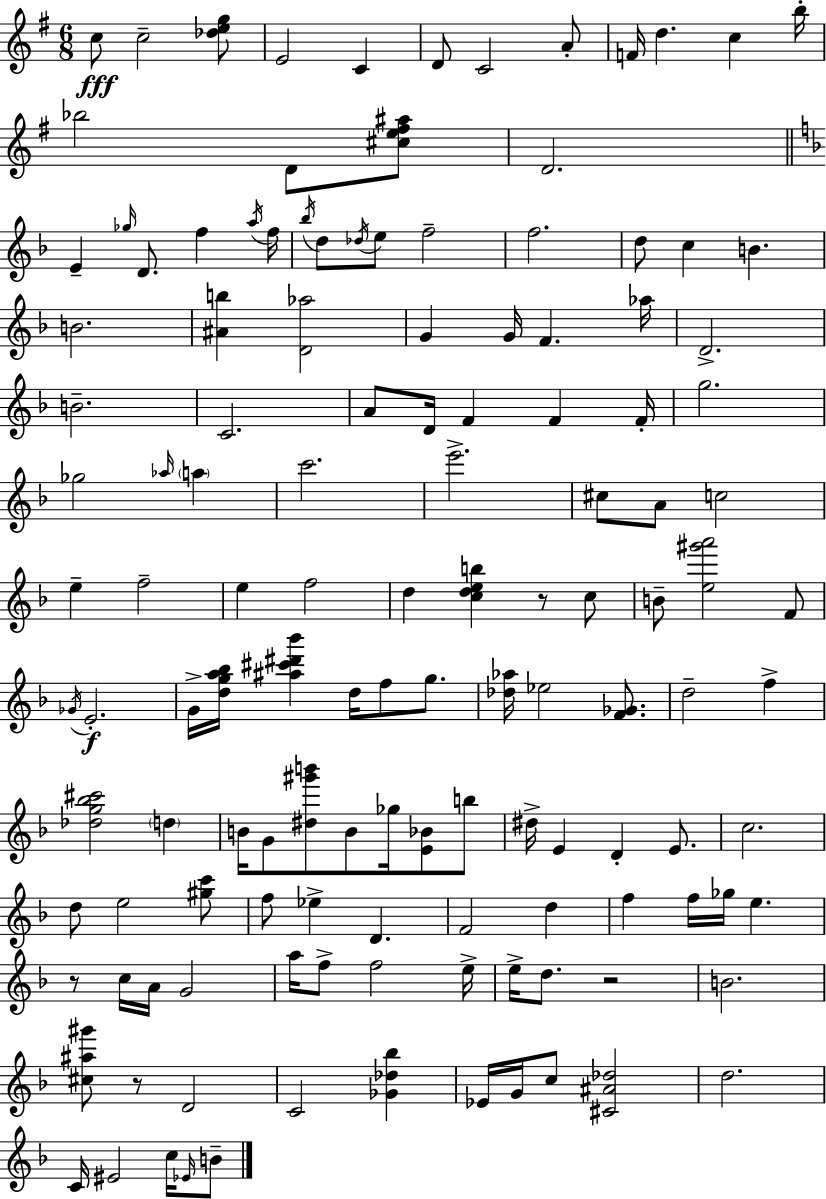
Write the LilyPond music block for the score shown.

{
  \clef treble
  \numericTimeSignature
  \time 6/8
  \key e \minor
  c''8\fff c''2-- <des'' e'' g''>8 | e'2 c'4 | d'8 c'2 a'8-. | f'16 d''4. c''4 b''16-. | \break bes''2 d'8 <cis'' e'' fis'' ais''>8 | d'2. | \bar "||" \break \key d \minor e'4-- \grace { ges''16 } d'8. f''4 \acciaccatura { a''16 } f''16 | \acciaccatura { bes''16 } d''8 \acciaccatura { des''16 } e''8 f''2-- | f''2. | d''8 c''4 b'4. | \break b'2. | <ais' b''>4 <d' aes''>2 | g'4 g'16 f'4. aes''16 | d'2.-> | \break b'2.-- | c'2. | a'8 d'16 f'4 f'4 f'16-. | g''2. | \break ges''2 \grace { aes''16 } \parenthesize a''4 | c'''2. | e'''2.-> | cis''8 a'8 c''2 | \break e''4-- f''2-- | e''4 f''2 | d''4 <c'' d'' e'' b''>4 r8 c''8 | b'8-- <e'' gis''' a'''>2 f'8 | \break \acciaccatura { ges'16 }\f e'2.-. | g'16-> <d'' g'' a'' bes''>16 <ais'' cis''' dis''' bes'''>4 d''16 f''8 g''8. | <des'' aes''>16 ees''2 <f' ges'>8. | d''2-- f''4-> | \break <des'' g'' bes'' cis'''>2 \parenthesize d''4 | b'16 g'8 <dis'' gis''' b'''>8 b'8 ges''16 <e' bes'>8 b''8 | dis''16-> e'4 d'4-. e'8. | c''2. | \break d''8 e''2 <gis'' c'''>8 | f''8 ees''4-> d'4. | f'2 d''4 | f''4 f''16 ges''16 e''4. | \break r8 c''16 a'16 g'2 | a''16 f''8-> f''2 e''16-> | e''16-> d''8. r2 | b'2. | \break <cis'' ais'' gis'''>8 r8 d'2 | c'2 <ges' des'' bes''>4 | ees'16 g'16 c''8 <cis' ais' des''>2 | d''2. | \break c'16 eis'2 c''16 \grace { ees'16 } b'8-- | \bar "|."
}